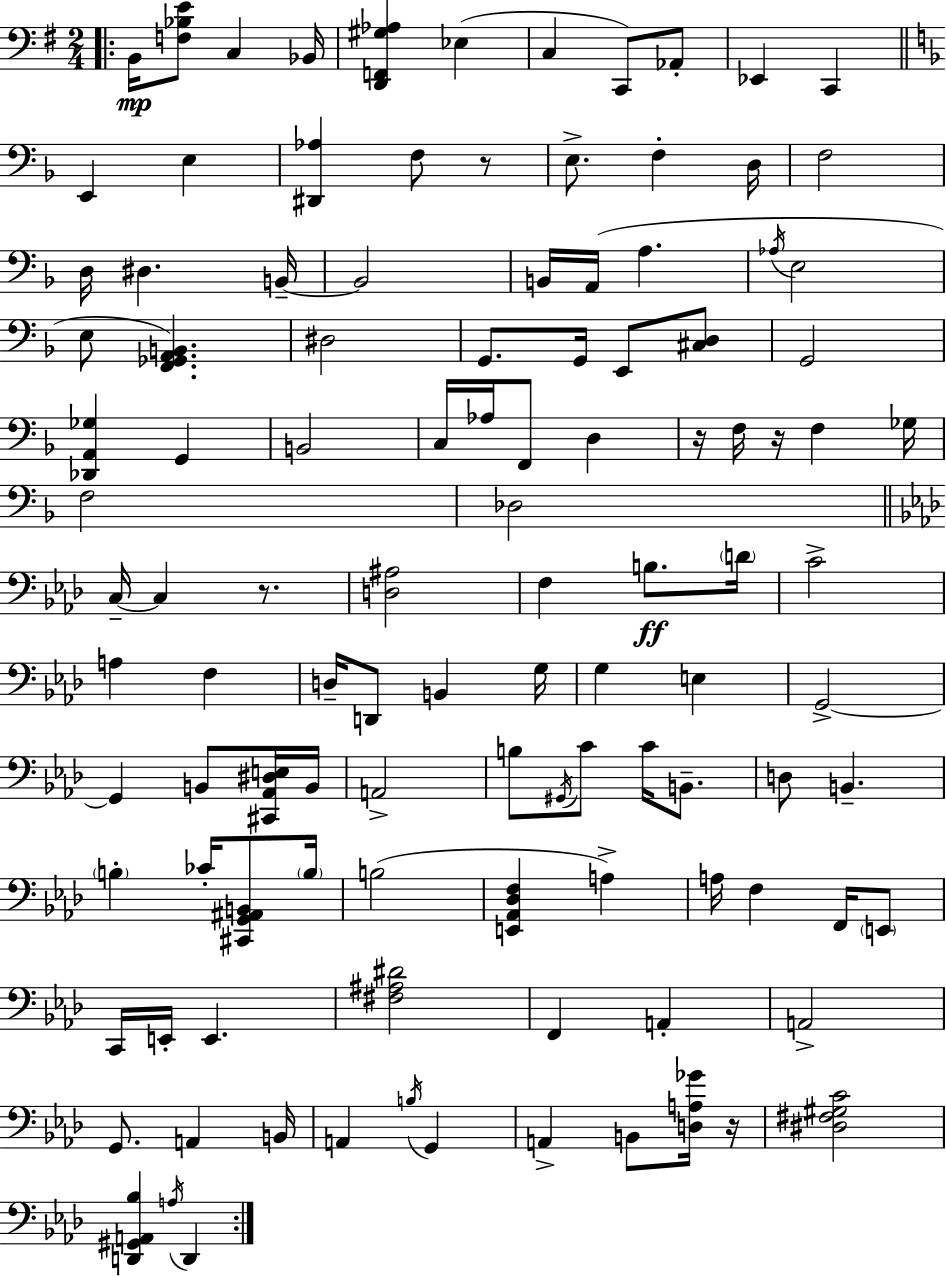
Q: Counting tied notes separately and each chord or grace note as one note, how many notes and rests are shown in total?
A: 112